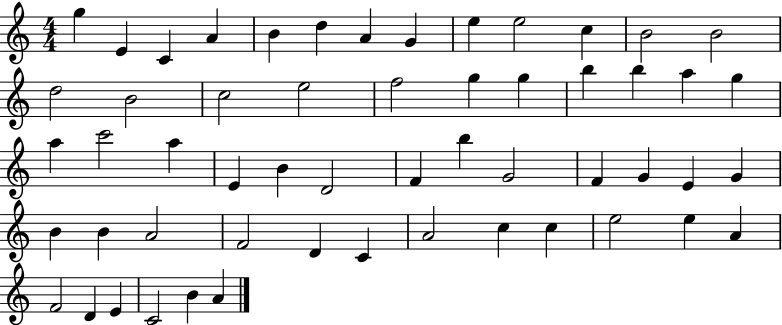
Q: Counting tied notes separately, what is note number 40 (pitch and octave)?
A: A4